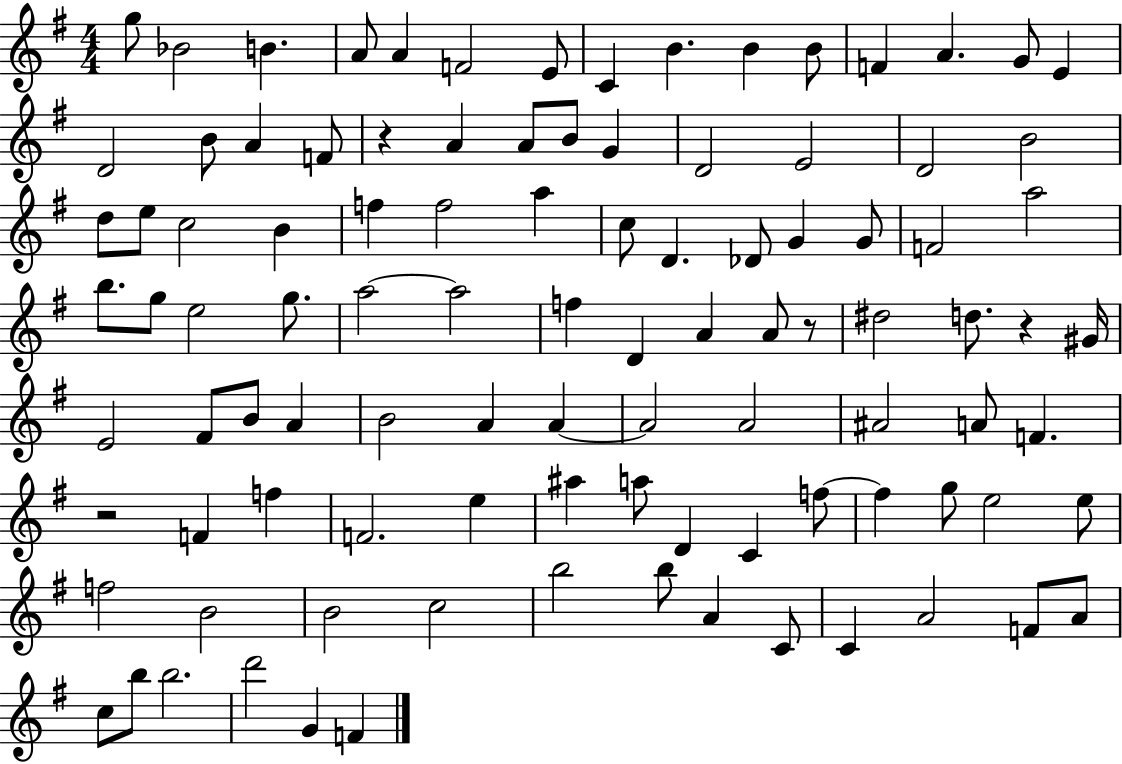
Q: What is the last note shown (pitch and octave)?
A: F4